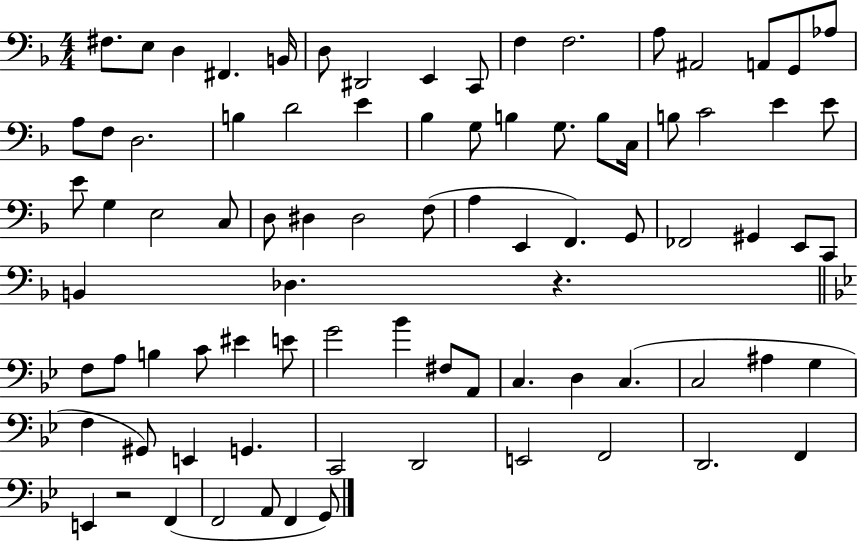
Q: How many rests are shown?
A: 2